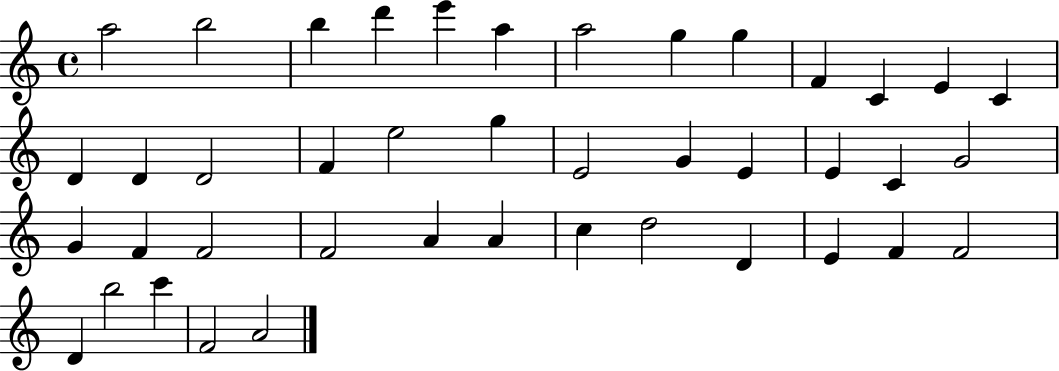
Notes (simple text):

A5/h B5/h B5/q D6/q E6/q A5/q A5/h G5/q G5/q F4/q C4/q E4/q C4/q D4/q D4/q D4/h F4/q E5/h G5/q E4/h G4/q E4/q E4/q C4/q G4/h G4/q F4/q F4/h F4/h A4/q A4/q C5/q D5/h D4/q E4/q F4/q F4/h D4/q B5/h C6/q F4/h A4/h